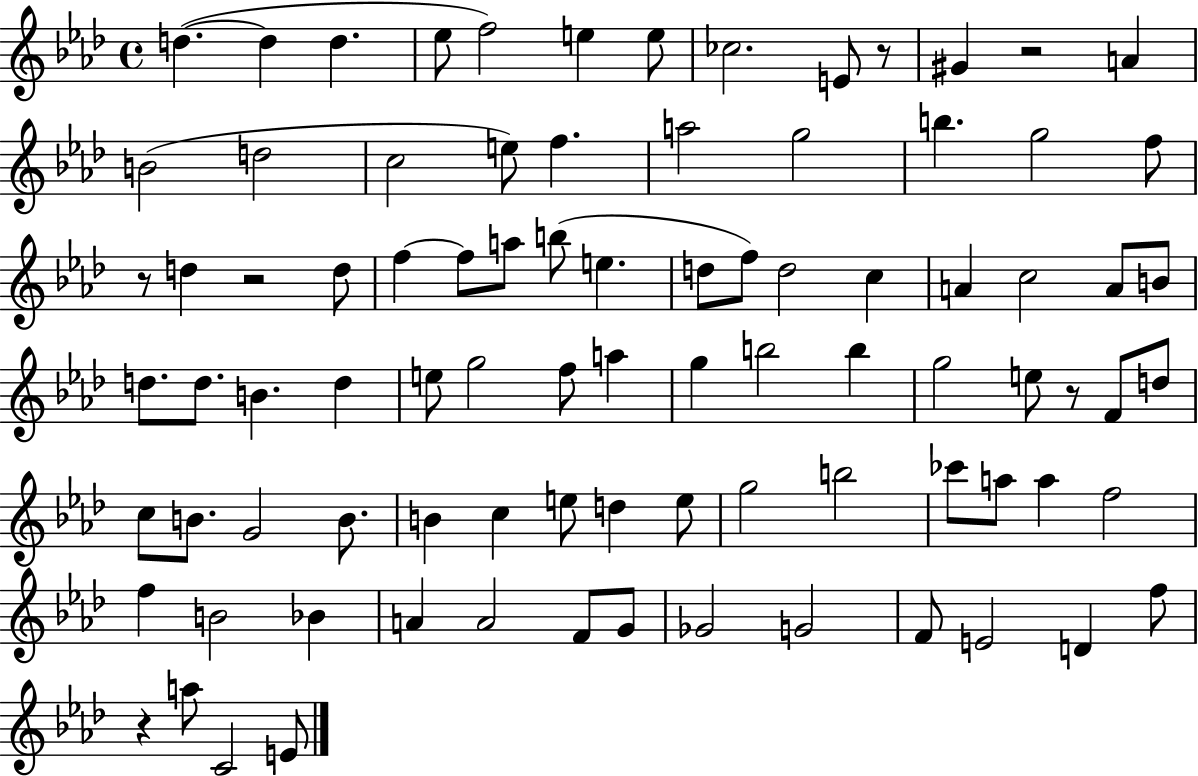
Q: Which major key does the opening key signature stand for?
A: Ab major